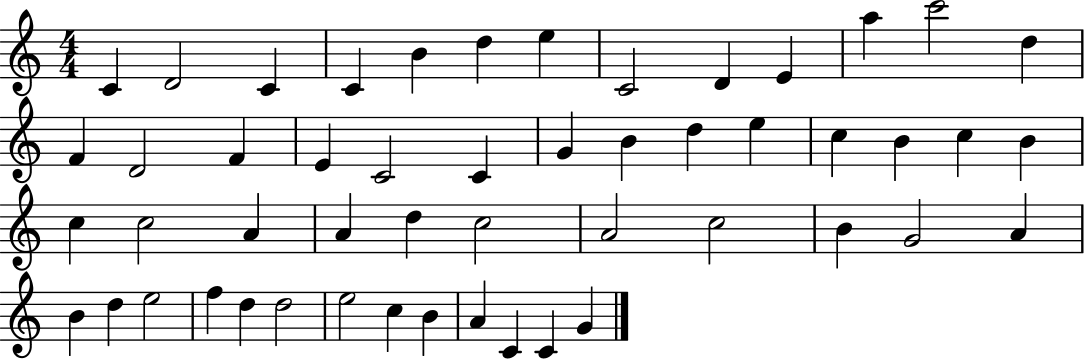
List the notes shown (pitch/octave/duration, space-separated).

C4/q D4/h C4/q C4/q B4/q D5/q E5/q C4/h D4/q E4/q A5/q C6/h D5/q F4/q D4/h F4/q E4/q C4/h C4/q G4/q B4/q D5/q E5/q C5/q B4/q C5/q B4/q C5/q C5/h A4/q A4/q D5/q C5/h A4/h C5/h B4/q G4/h A4/q B4/q D5/q E5/h F5/q D5/q D5/h E5/h C5/q B4/q A4/q C4/q C4/q G4/q